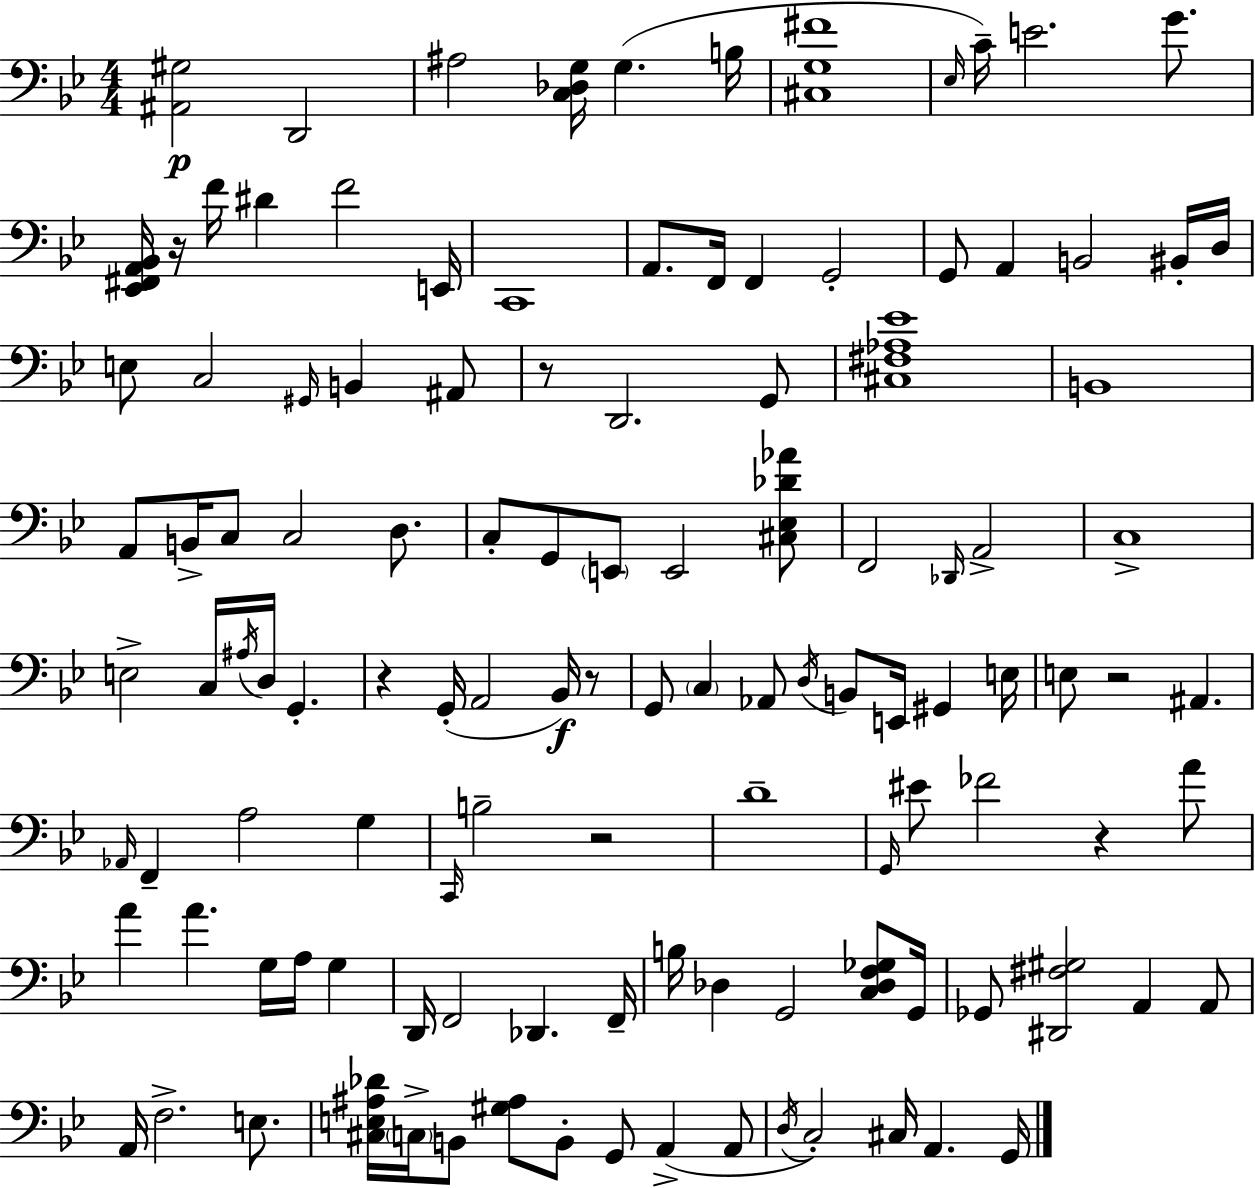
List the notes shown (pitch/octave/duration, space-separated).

[A#2,G#3]/h D2/h A#3/h [C3,Db3,G3]/s G3/q. B3/s [C#3,G3,F#4]/w {Eb3/s} C4/s E4/h. G4/e. [Eb2,F#2,A2,Bb2]/s R/s F4/s D#4/q F4/h E2/s C2/w A2/e. F2/s F2/q G2/h G2/e A2/q B2/h B#2/s D3/s E3/e C3/h {G#2/s} B2/q A#2/e R/e D2/h. G2/e [C#3,F#3,Ab3,Eb4]/w B2/w A2/e B2/s C3/e C3/h D3/e. C3/e G2/e E2/e E2/h [C#3,Eb3,Db4,Ab4]/e F2/h {Db2/s} A2/h C3/w E3/h C3/s {A#3/s} D3/s G2/q. R/q G2/s A2/h Bb2/s R/e G2/e C3/q Ab2/e {D3/s} B2/e E2/s G#2/q E3/s E3/e R/h A#2/q. {Ab2/s} F2/q A3/h G3/q {C2/s} B3/h R/h D4/w {G2/s} E#4/e Fb4/h R/q A4/e A4/q A4/q. G3/s A3/s G3/q D2/s F2/h Db2/q. F2/s B3/s Db3/q G2/h [C3,Db3,F3,Gb3]/e G2/s Gb2/e [D#2,F#3,G#3]/h A2/q A2/e A2/s F3/h. E3/e. [C#3,E3,A#3,Db4]/s C3/s B2/e [G#3,A#3]/e B2/e G2/e A2/q A2/e {D3/s} C3/h C#3/s A2/q. G2/s